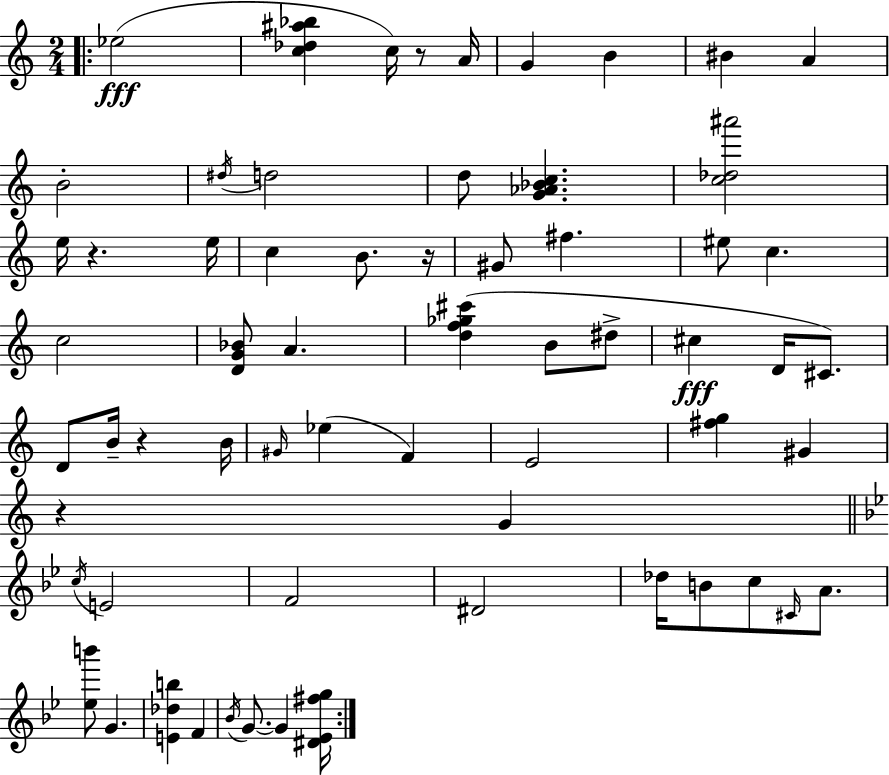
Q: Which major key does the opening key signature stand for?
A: C major